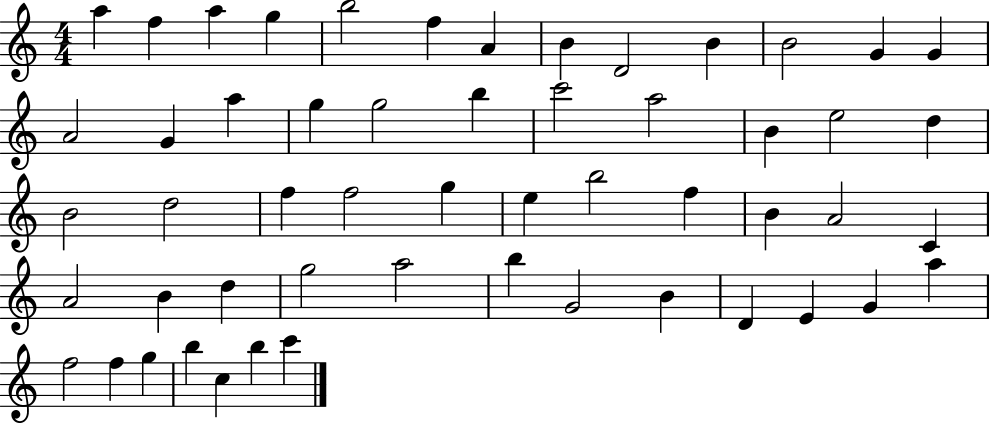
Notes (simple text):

A5/q F5/q A5/q G5/q B5/h F5/q A4/q B4/q D4/h B4/q B4/h G4/q G4/q A4/h G4/q A5/q G5/q G5/h B5/q C6/h A5/h B4/q E5/h D5/q B4/h D5/h F5/q F5/h G5/q E5/q B5/h F5/q B4/q A4/h C4/q A4/h B4/q D5/q G5/h A5/h B5/q G4/h B4/q D4/q E4/q G4/q A5/q F5/h F5/q G5/q B5/q C5/q B5/q C6/q